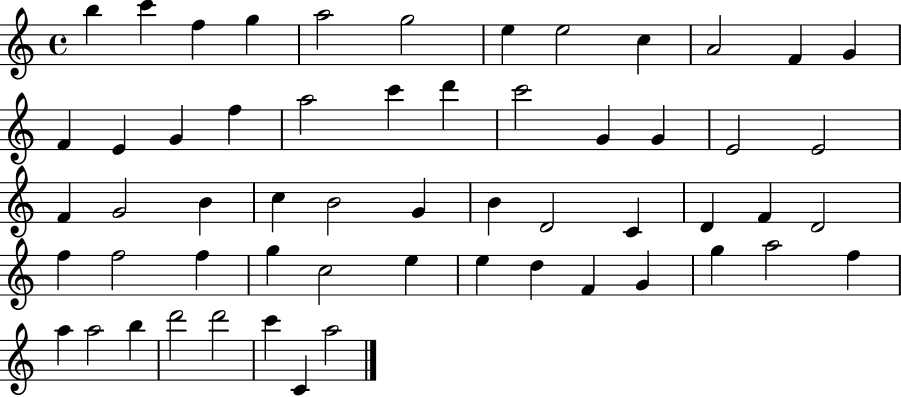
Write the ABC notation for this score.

X:1
T:
M:C
L:1/8
K:C
b2 c'2 f2 g2 | a4 g4 | e2 e4 c2 | A4 F2 G2 |
F2 E2 G2 f2 | a4 c'2 d'2 | c'4 G2 G2 | E4 E4 |
F2 G4 B2 | c2 B4 G2 | B2 D4 C2 | D2 F2 D4 |
f2 f4 f2 | g2 c4 e2 | e2 d2 F2 G2 | g2 a4 f2 |
a2 a4 b2 | d'4 d'4 | c'2 C2 a4 |]